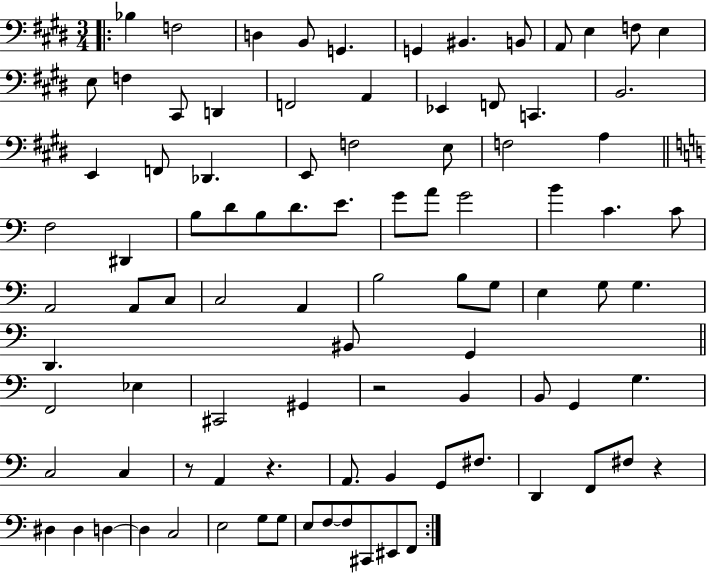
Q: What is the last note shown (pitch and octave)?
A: F2